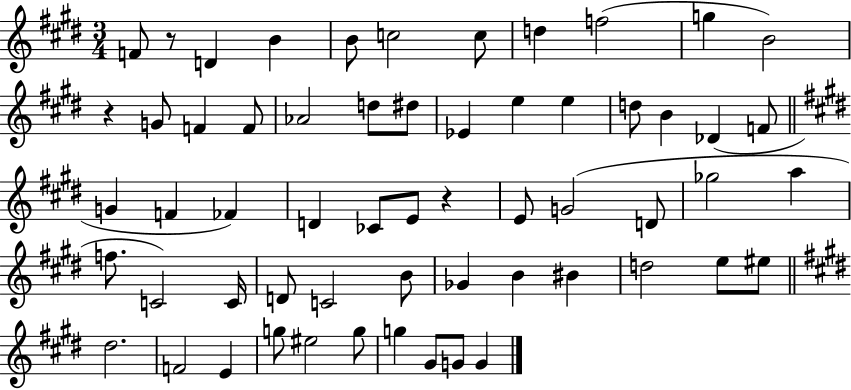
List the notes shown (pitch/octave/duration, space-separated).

F4/e R/e D4/q B4/q B4/e C5/h C5/e D5/q F5/h G5/q B4/h R/q G4/e F4/q F4/e Ab4/h D5/e D#5/e Eb4/q E5/q E5/q D5/e B4/q Db4/q F4/e G4/q F4/q Fb4/q D4/q Cb4/e E4/e R/q E4/e G4/h D4/e Gb5/h A5/q F5/e. C4/h C4/s D4/e C4/h B4/e Gb4/q B4/q B#4/q D5/h E5/e E#5/e D#5/h. F4/h E4/q G5/e E#5/h G5/e G5/q G#4/e G4/e G4/q